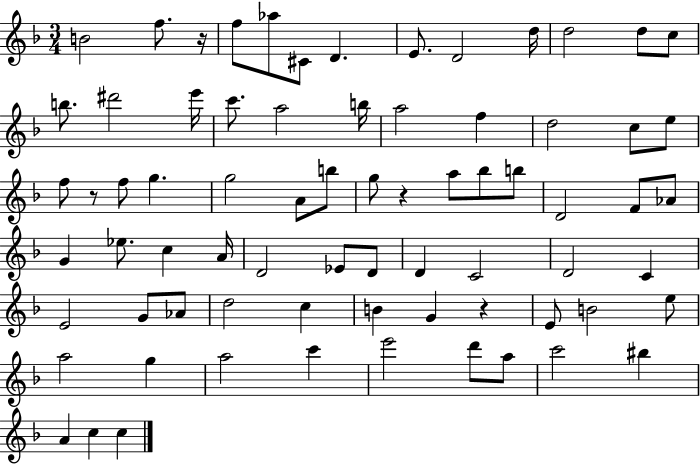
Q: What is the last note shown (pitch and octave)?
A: C5